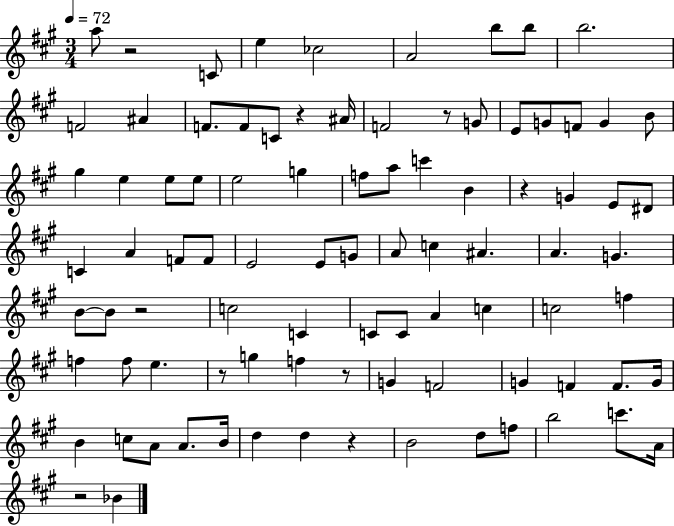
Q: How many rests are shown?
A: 9